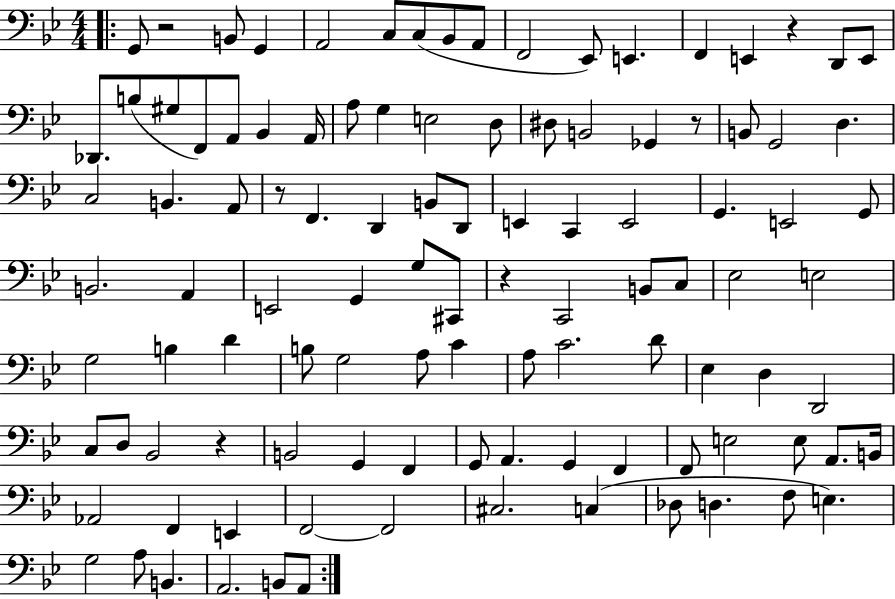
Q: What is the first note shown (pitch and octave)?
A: G2